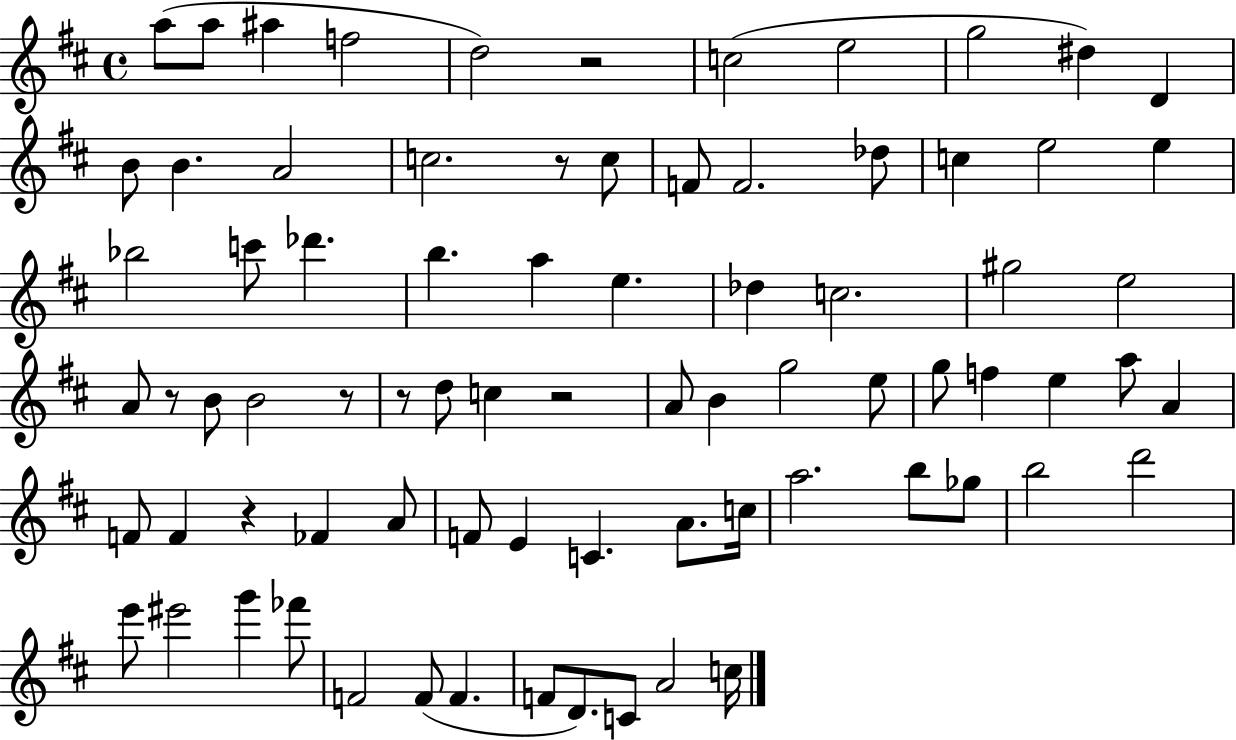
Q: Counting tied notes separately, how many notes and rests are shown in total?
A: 78